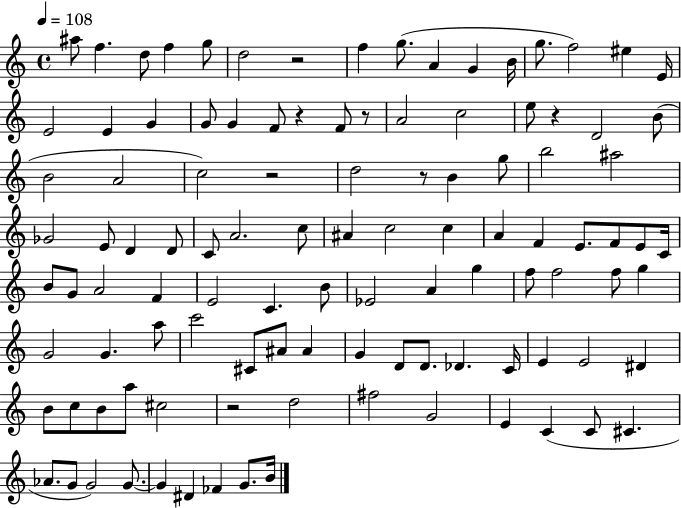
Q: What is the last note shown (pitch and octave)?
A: B4